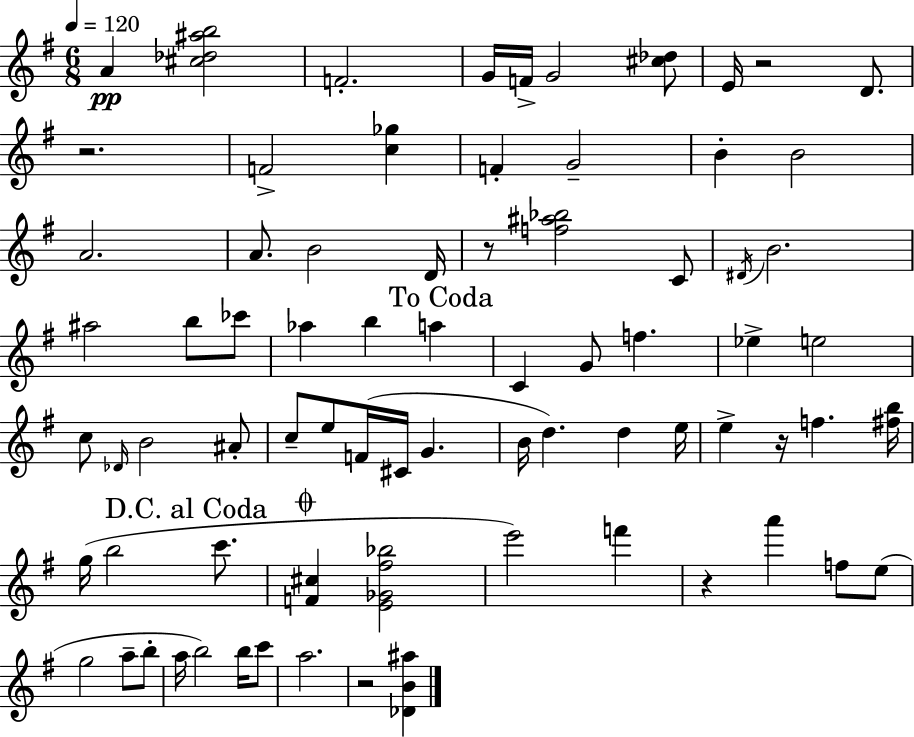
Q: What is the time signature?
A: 6/8